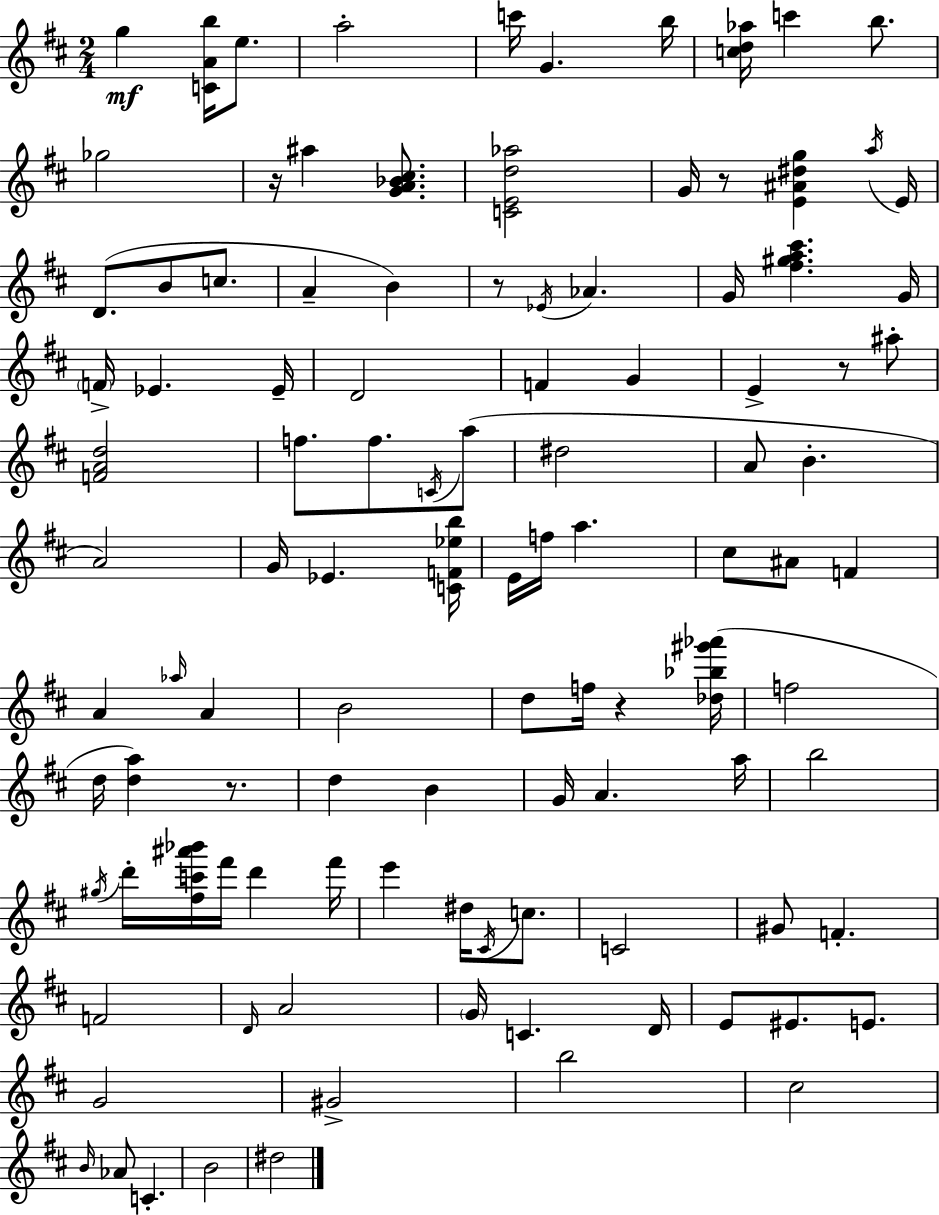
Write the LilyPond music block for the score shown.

{
  \clef treble
  \numericTimeSignature
  \time 2/4
  \key d \major
  g''4\mf <c' a' b''>16 e''8. | a''2-. | c'''16 g'4. b''16 | <c'' d'' aes''>16 c'''4 b''8. | \break ges''2 | r16 ais''4 <g' a' bes' cis''>8. | <c' e' d'' aes''>2 | g'16 r8 <e' ais' dis'' g''>4 \acciaccatura { a''16 } e'16 | \break d'8.( b'8 c''8. | a'4-- b'4) | r8 \acciaccatura { ees'16 } aes'4. | g'16 <fis'' gis'' a'' cis'''>4. g'16 | \break \parenthesize f'16-> ees'4. ees'16-- | d'2 | f'4 g'4 | e'4-> r8 ais''8-. | \break <f' a' d''>2 | f''8. f''8. \acciaccatura { c'16 }( a''8 | dis''2 | a'8 b'4.-. | \break a'2) | g'16 ees'4. <c' f' ees'' b''>16 | e'16 f''16 a''4. | cis''8 ais'8 f'4 | \break a'4 \grace { aes''16 } a'4 | b'2 | d''8 f''16 r4 <des'' bes'' gis''' aes'''>16( | f''2 | \break d''16 <d'' a''>4) r8. | d''4 b'4 | g'16 a'4. a''16 | b''2 | \break \acciaccatura { gis''16 } d'''16-. <fis'' c''' ais''' bes'''>16 fis'''16 d'''4 fis'''16 | e'''4 dis''16 \acciaccatura { cis'16 } c''8. | c'2 | gis'8 f'4.-. | \break f'2 | \grace { d'16 } a'2 | \parenthesize g'16 c'4. d'16 | e'8 eis'8. e'8. | \break g'2 | gis'2-> | b''2 | cis''2 | \break \grace { b'16 } aes'8 c'4.-. | b'2 | dis''2 | \bar "|."
}